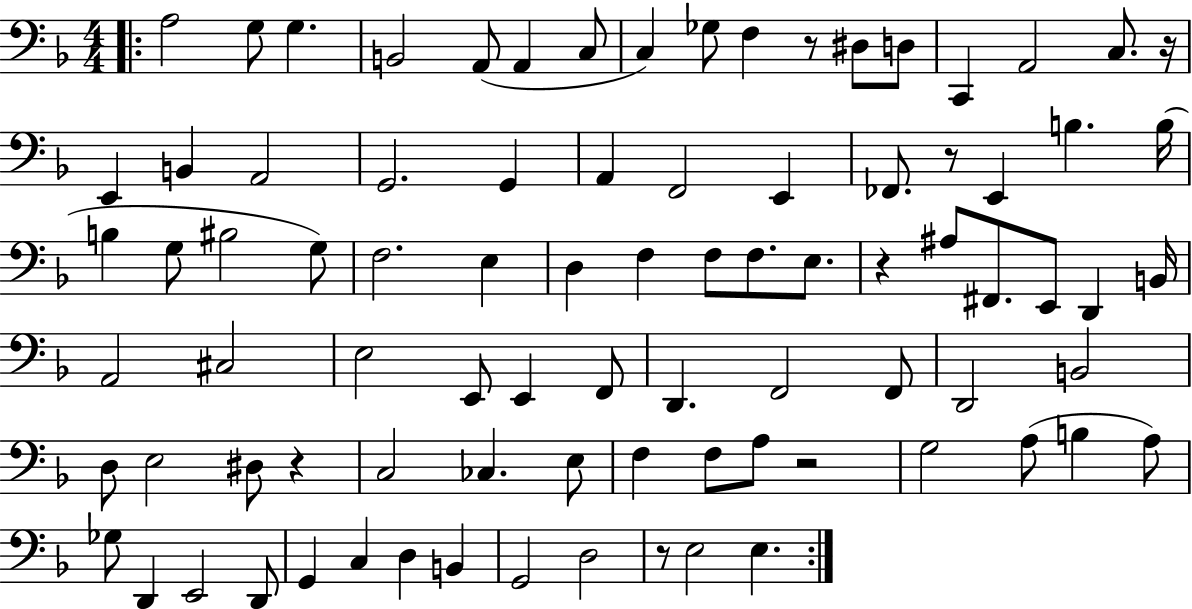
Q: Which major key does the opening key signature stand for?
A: F major